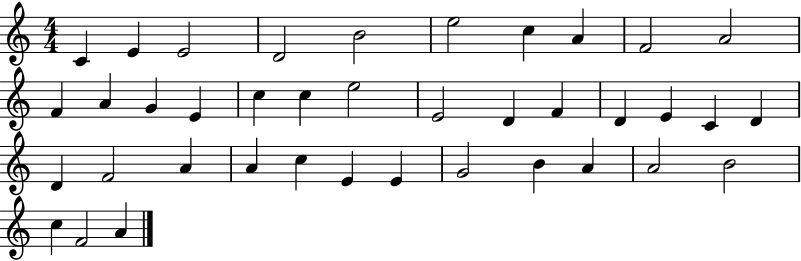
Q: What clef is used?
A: treble